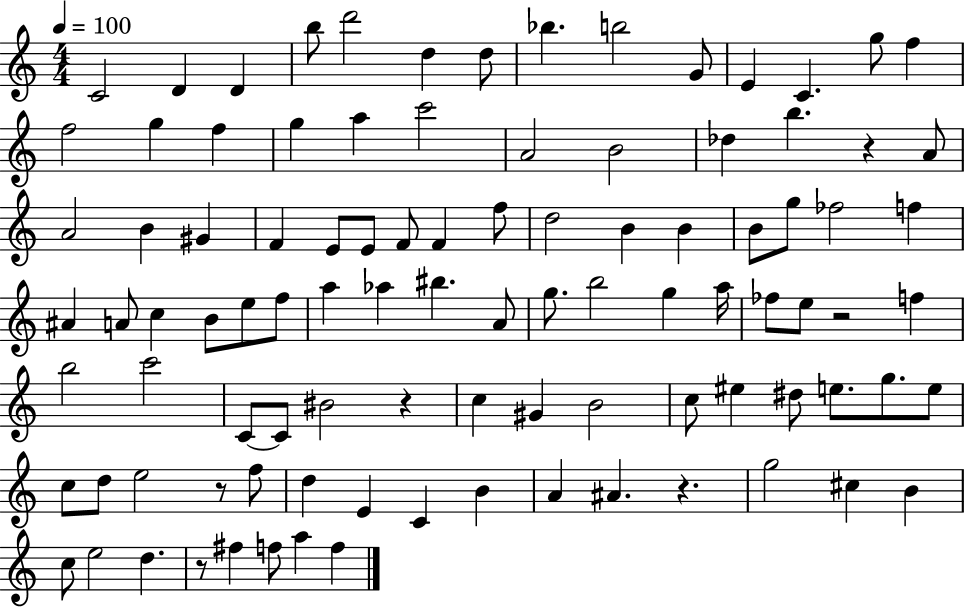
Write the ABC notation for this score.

X:1
T:
M:4/4
L:1/8
Q:1/4=100
K:C
C4 D2 D2 | b d'4 d2 d | _b3 =b4 G | E2 C3 g f2 |
f4 g2 f2 | g2 a2 c'4 | A4 B4 | _d2 b3 z2 A |
A4 B2 ^G2 | F2 E E F F2 f | d4 B2 B2 | B g _f4 =f2 |
^A2 =A c2 B e f | a2 _a2 ^b3 =A | g3/2 b4 g2 a/2 | _f e z4 =f2 |
b4 c'4 | C- C ^B4 z2 | c2 ^G2 B4 | c ^e2 ^d =e3/2 g3/2 =e |
c d e4 z f | d2 E2 C2 B2 | A2 ^A3 z3 | g4 ^c2 B2 |
c e4 d3 | z ^f2 =f a2 =f2 |]